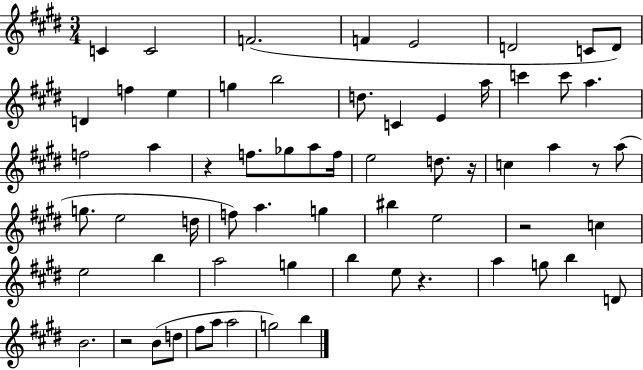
C4/q C4/h F4/h. F4/q E4/h D4/h C4/e D4/e D4/q F5/q E5/q G5/q B5/h D5/e. C4/q E4/q A5/s C6/q C6/e A5/q. F5/h A5/q R/q F5/e. Gb5/e A5/e F5/s E5/h D5/e. R/s C5/q A5/q R/e A5/e G5/e. E5/h D5/s F5/e A5/q. G5/q B#5/q E5/h R/h C5/q E5/h B5/q A5/h G5/q B5/q E5/e R/q. A5/q G5/e B5/q D4/e B4/h. R/h B4/e D5/e F#5/e A5/e A5/h G5/h B5/q